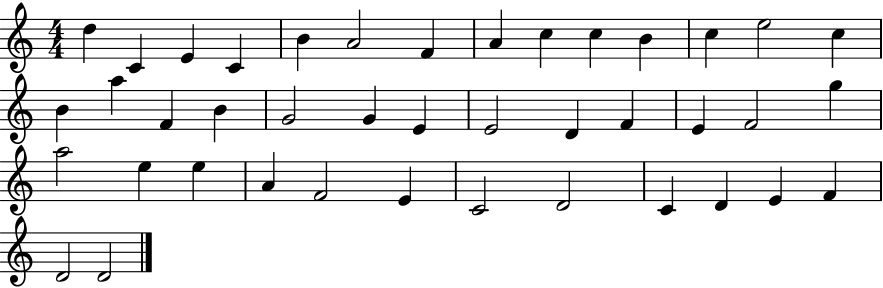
D5/q C4/q E4/q C4/q B4/q A4/h F4/q A4/q C5/q C5/q B4/q C5/q E5/h C5/q B4/q A5/q F4/q B4/q G4/h G4/q E4/q E4/h D4/q F4/q E4/q F4/h G5/q A5/h E5/q E5/q A4/q F4/h E4/q C4/h D4/h C4/q D4/q E4/q F4/q D4/h D4/h